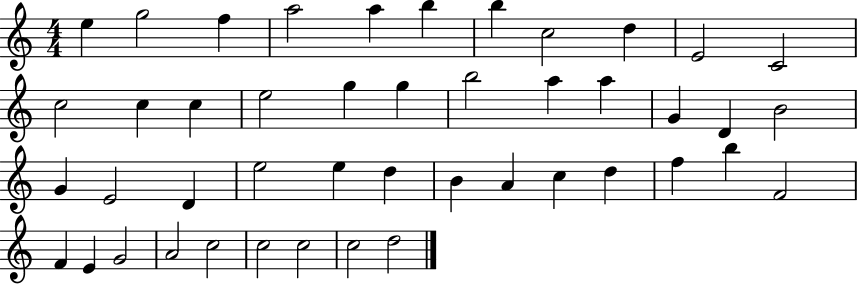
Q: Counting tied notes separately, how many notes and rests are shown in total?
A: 45